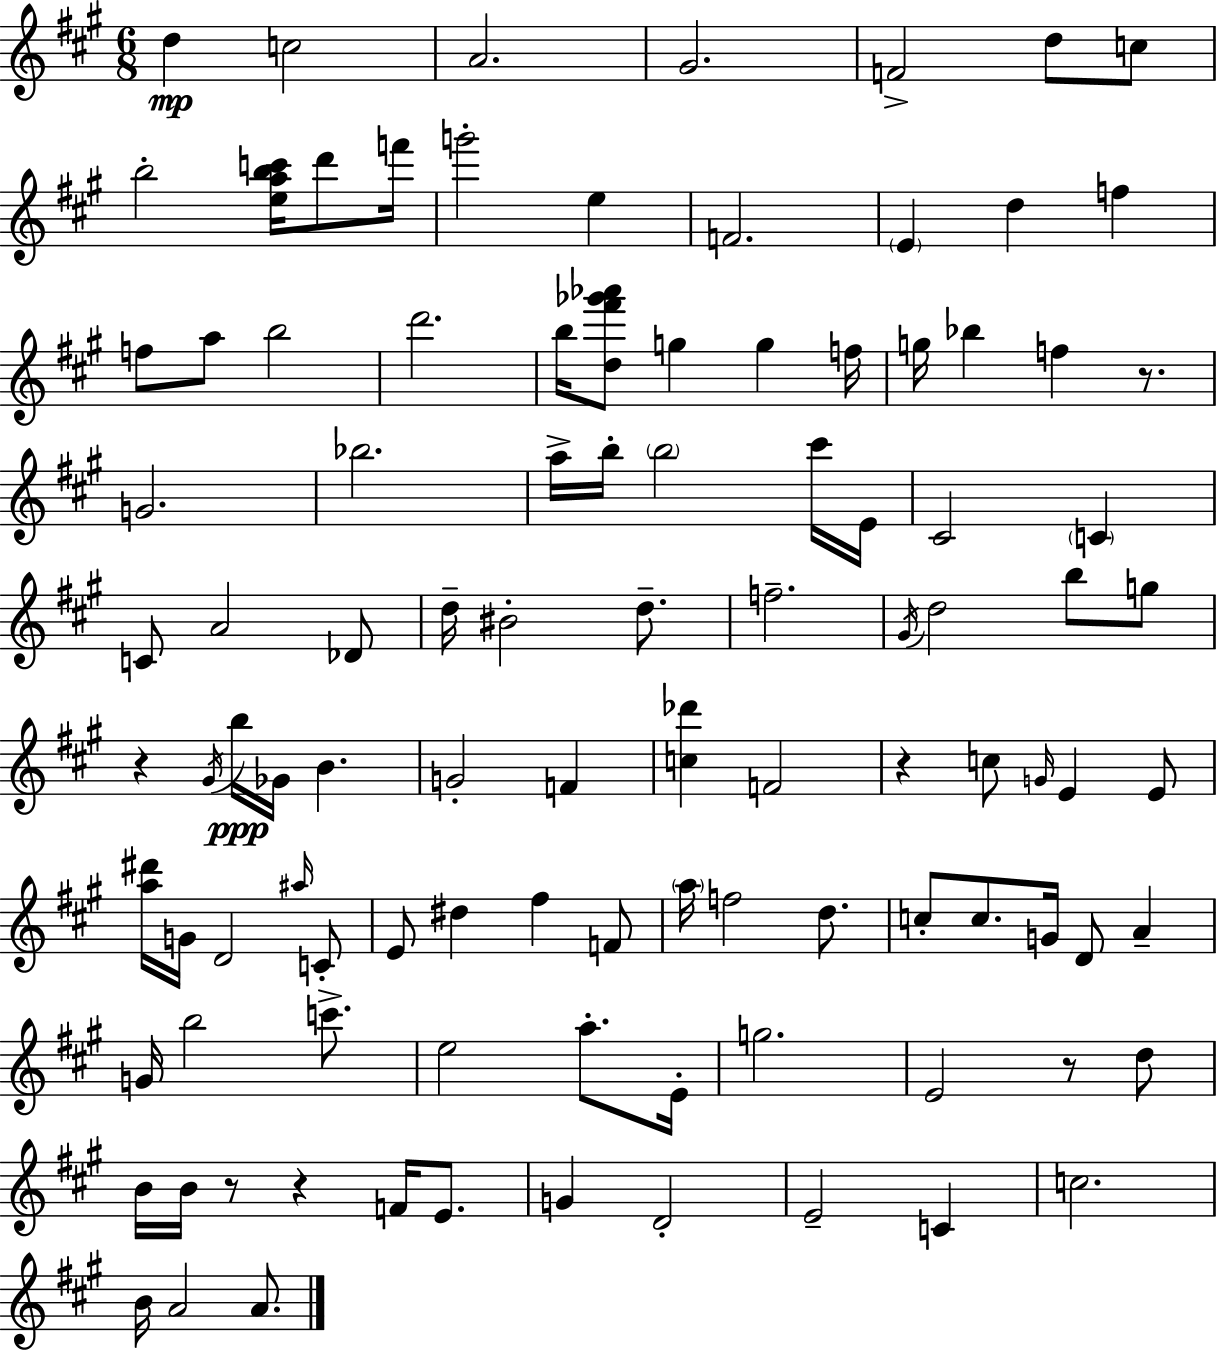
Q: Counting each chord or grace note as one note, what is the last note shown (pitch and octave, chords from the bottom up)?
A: A4